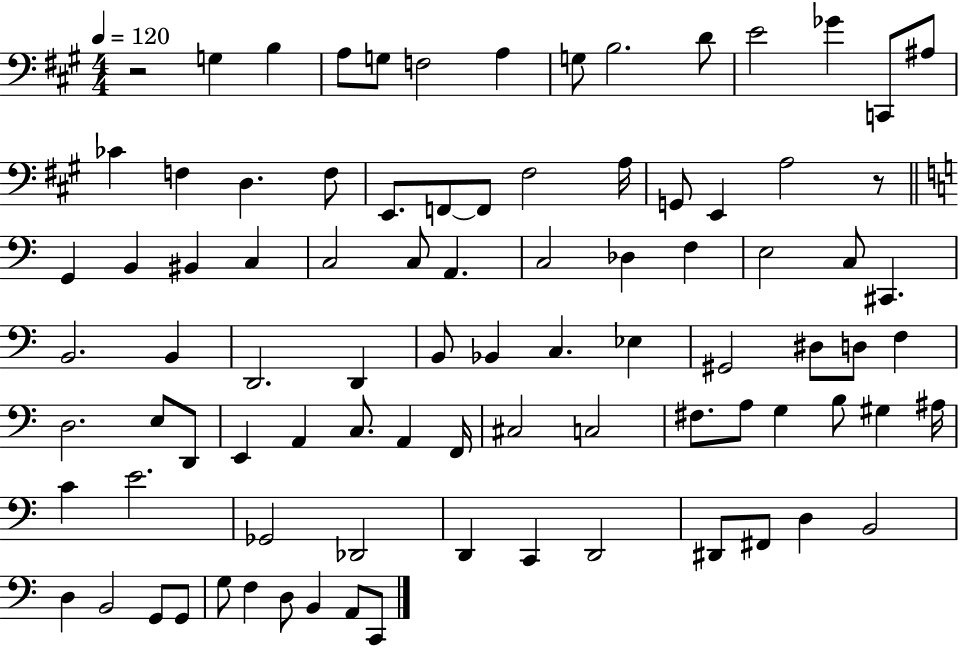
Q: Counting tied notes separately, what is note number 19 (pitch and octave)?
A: F2